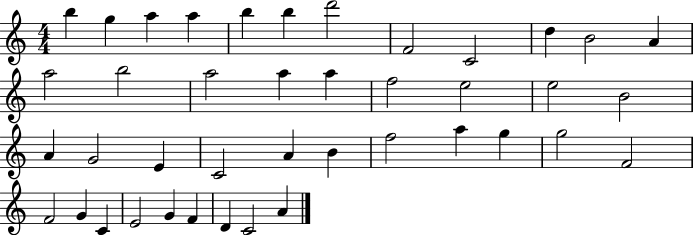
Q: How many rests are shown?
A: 0